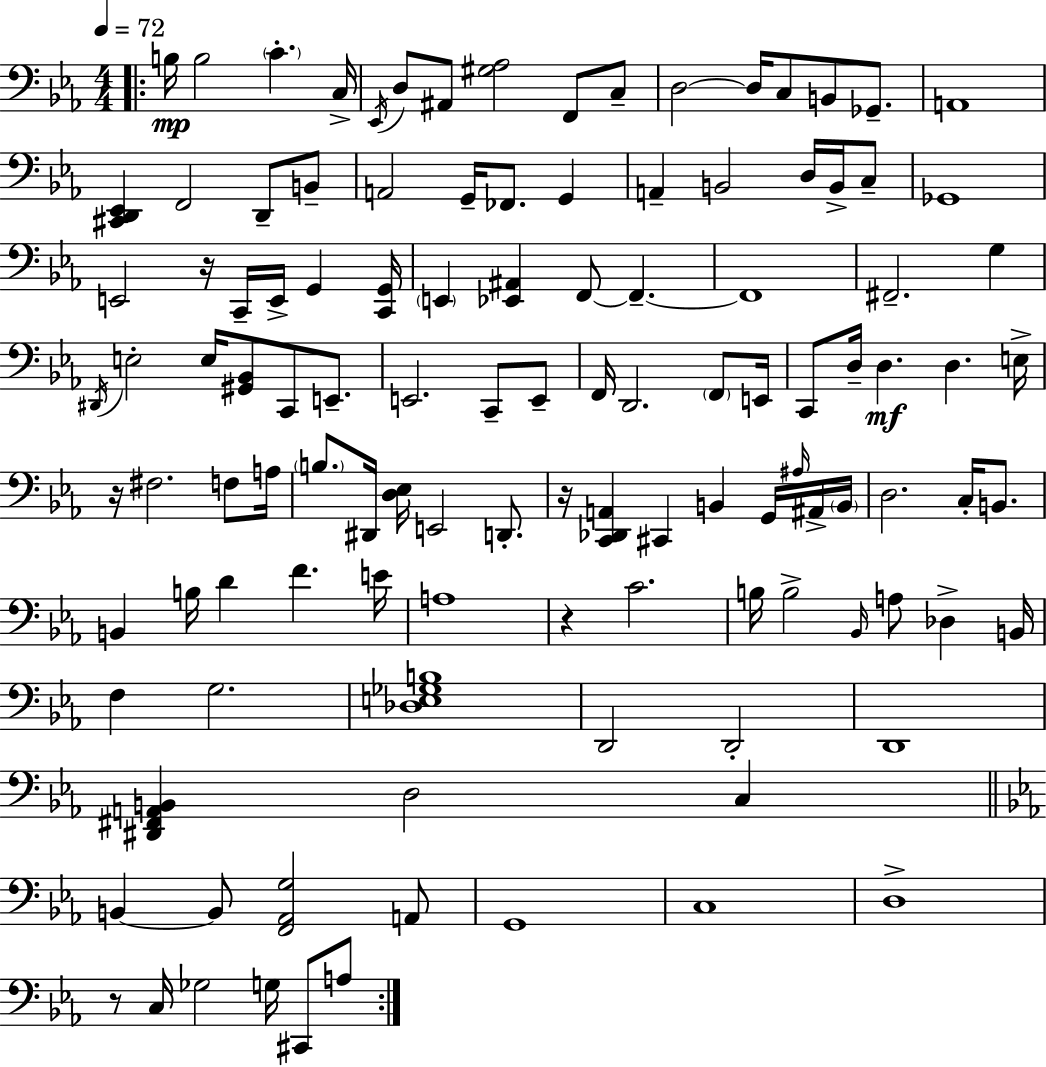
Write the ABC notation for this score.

X:1
T:
M:4/4
L:1/8
Q:1/4=72
K:Cm clef=bass
|: !mp!=B,/2 =B,4 .C3 !accent!C,/2 | {/E,,/2} D, ^A,, [^G,_A,]4 F,, !tenuto!C, | D,4- D,/2 C, =B,, !tenuto!_G,,3/2 | =A,,8 |
[^C,,D,,E,,]2 F,,4 !tenuto!D,, !tenuto!=B,, | =A,,4 !tenuto!G,,/2 _F,,3/2 G,,2 | !tenuto!=A,,2 =B,,4 D,/2 !accent!=B,,/2 !tenuto!C, | _G,,8 |
=E,,4 z/2 !tenuto!C,,/2 !accent!=E,,/2 G,,2 [C,,G,,]/2 | =E,,2 [_E,,^A,,]2 F,,- !tenuto!F,,3- | F,,8 | !tenuto!^F,,6 G,2 |
{/^D,,/2} .=E,4 =E,/2 [^G,,B,,] C,, !tenuto!=E,,3/2 | =E,,6 !tenuto!C,, !tenuto!=E,, | F,,/2 D,,6 F,, =E,,/2 | C,, !tenuto!D,/2 !mf!D,3 D,3 !accent!=E,/2 |
z/2 ^F,6 =F, =A,/2 | =B,3/2 ^D,,/2 [=D,E,]/2 =E,,4 .=D,,3/2 | z/2 [C,,_D,,=A,,]2 ^C,,2 =B,,2 G,,/2 {^A,/2} !accent!^A,,/2 =B,,/2 | D,6 .C,/2 =B,,3/2 |
=B,,2 =B,/2 D2 F3 =E/2 | =A,8 | z2 C6 | =B,/2 !accent!=B,4 {_B,,/2} =A, !accent!_D,2 =B,,/2 |
F,2 G,6 | [_D,=E,_G,=B,]8 | D,,4 .D,,4 | D,,8 |
[^D,,^F,,=A,,=B,,]2 =D,4 C,2 ||
K:Eb clef=bass
=B,,2- =B,, [F,,A,,G,]4 =A,, | G,,8 | C,8 | !accent!D,8 |
z C,/2 _G,4 =G,/2 ^C,, =A, :|